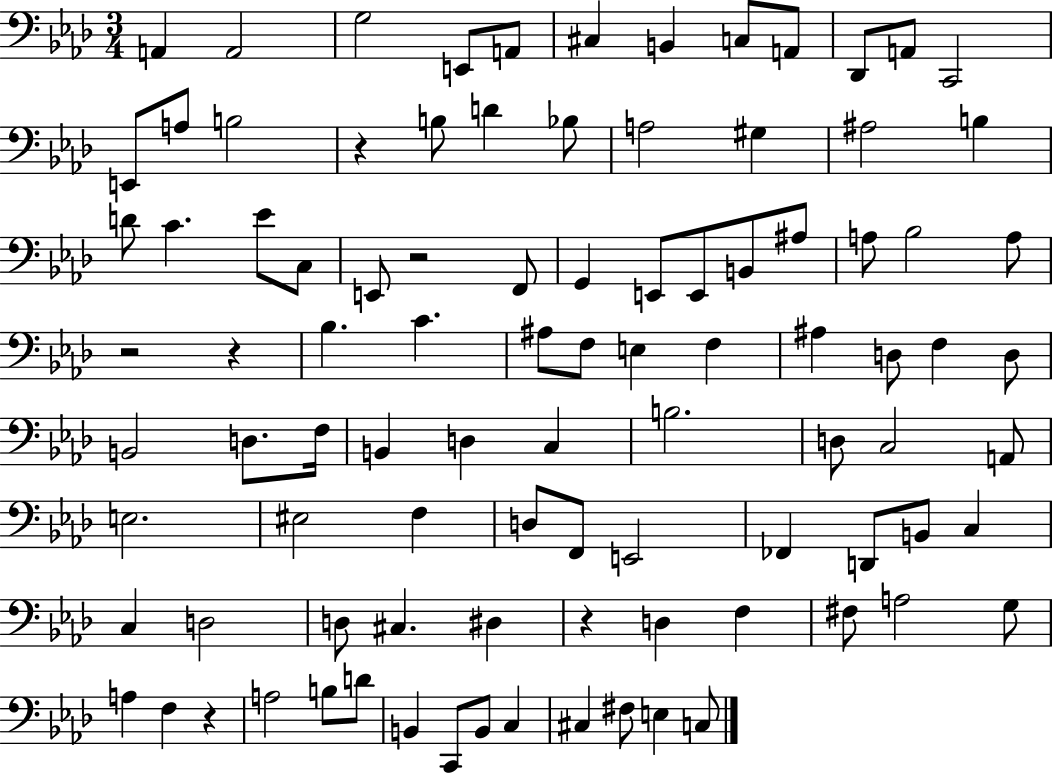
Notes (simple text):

A2/q A2/h G3/h E2/e A2/e C#3/q B2/q C3/e A2/e Db2/e A2/e C2/h E2/e A3/e B3/h R/q B3/e D4/q Bb3/e A3/h G#3/q A#3/h B3/q D4/e C4/q. Eb4/e C3/e E2/e R/h F2/e G2/q E2/e E2/e B2/e A#3/e A3/e Bb3/h A3/e R/h R/q Bb3/q. C4/q. A#3/e F3/e E3/q F3/q A#3/q D3/e F3/q D3/e B2/h D3/e. F3/s B2/q D3/q C3/q B3/h. D3/e C3/h A2/e E3/h. E#3/h F3/q D3/e F2/e E2/h Fb2/q D2/e B2/e C3/q C3/q D3/h D3/e C#3/q. D#3/q R/q D3/q F3/q F#3/e A3/h G3/e A3/q F3/q R/q A3/h B3/e D4/e B2/q C2/e B2/e C3/q C#3/q F#3/e E3/q C3/e